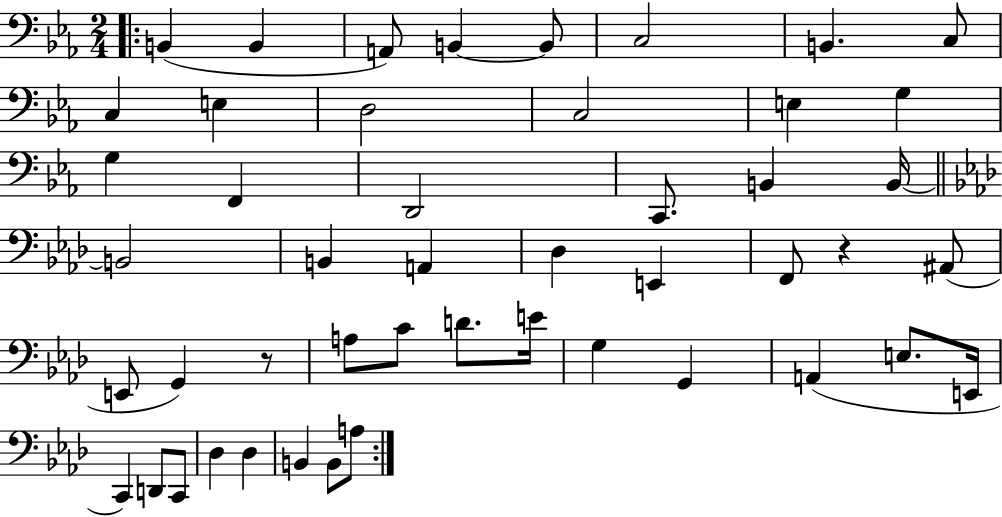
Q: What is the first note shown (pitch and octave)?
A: B2